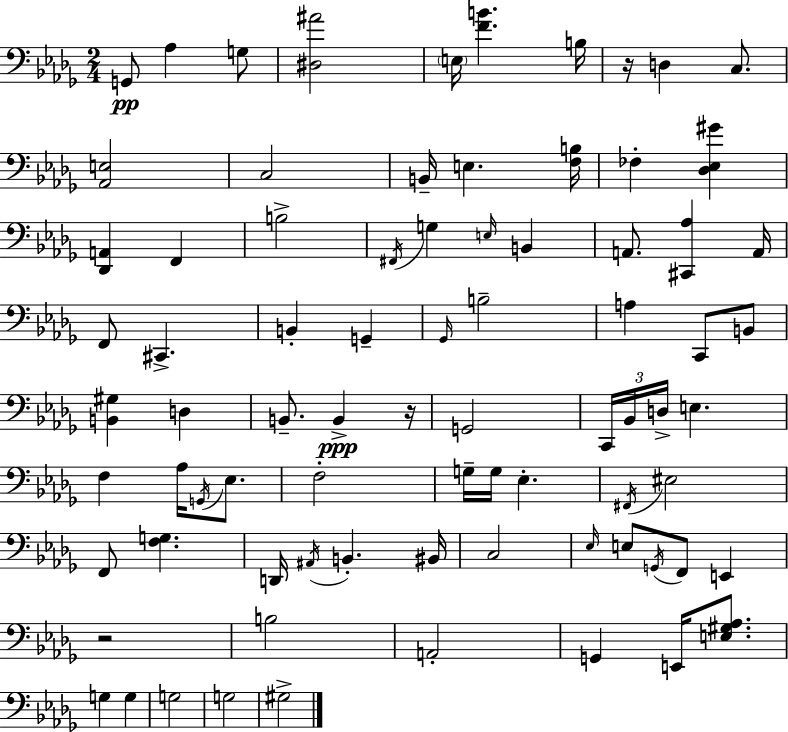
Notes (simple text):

G2/e Ab3/q G3/e [D#3,A#4]/h E3/s [F4,B4]/q. B3/s R/s D3/q C3/e. [Ab2,E3]/h C3/h B2/s E3/q. [F3,B3]/s Fb3/q [Db3,Eb3,G#4]/q [Db2,A2]/q F2/q B3/h {F#2/s} G3/q {E3/s} B2/q A2/e. [C#2,Ab3]/q A2/s F2/e C#2/q. B2/q G2/q {Gb2/s} B3/h A3/q C2/e B2/e [B2,G#3]/q D3/q B2/e. B2/q R/s G2/h 3(C2/s Bb2/s D3/s) E3/q. F3/q Ab3/s {G2/s} Eb3/e. F3/h G3/s G3/s Eb3/q. {F#2/s} E#3/h F2/e [F3,G3]/q. D2/s {A#2/s} B2/q. B#2/s C3/h {Eb3/s} E3/e {G2/s} F2/e E2/q R/h B3/h A2/h G2/q E2/s [E3,G#3,Ab3]/e. G3/q G3/q G3/h G3/h G#3/h